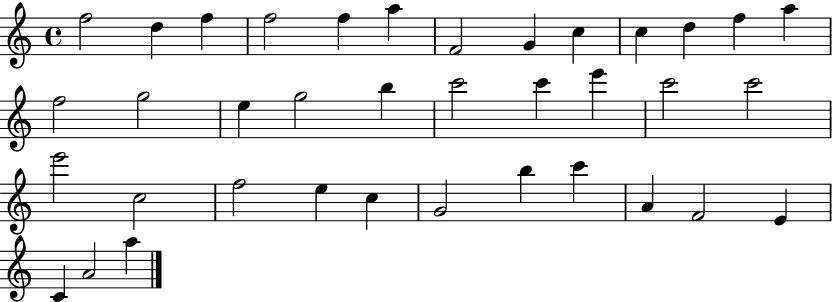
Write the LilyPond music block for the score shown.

{
  \clef treble
  \time 4/4
  \defaultTimeSignature
  \key c \major
  f''2 d''4 f''4 | f''2 f''4 a''4 | f'2 g'4 c''4 | c''4 d''4 f''4 a''4 | \break f''2 g''2 | e''4 g''2 b''4 | c'''2 c'''4 e'''4 | c'''2 c'''2 | \break e'''2 c''2 | f''2 e''4 c''4 | g'2 b''4 c'''4 | a'4 f'2 e'4 | \break c'4 a'2 a''4 | \bar "|."
}